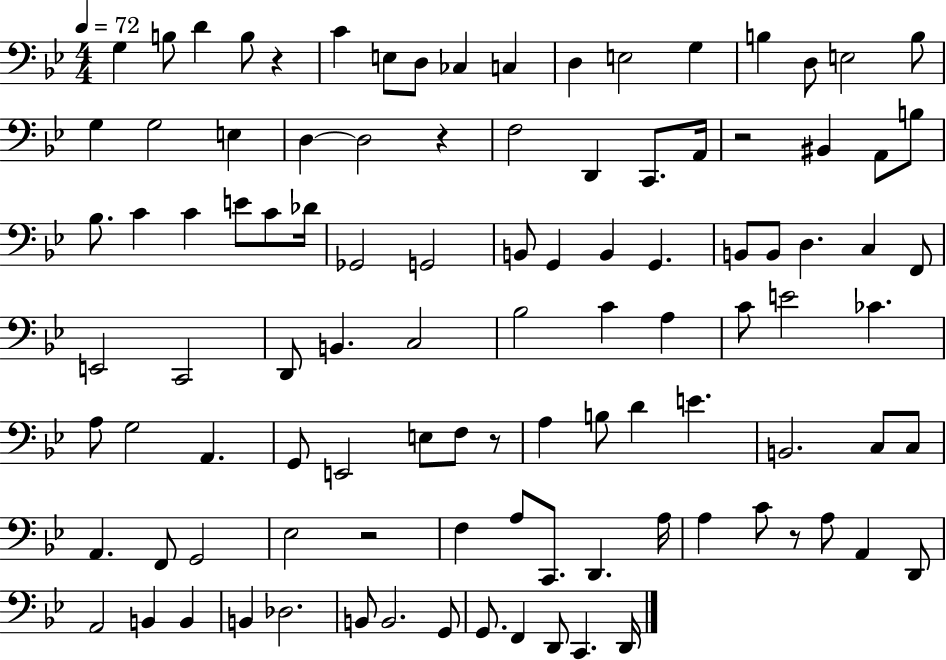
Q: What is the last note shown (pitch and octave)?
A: D2